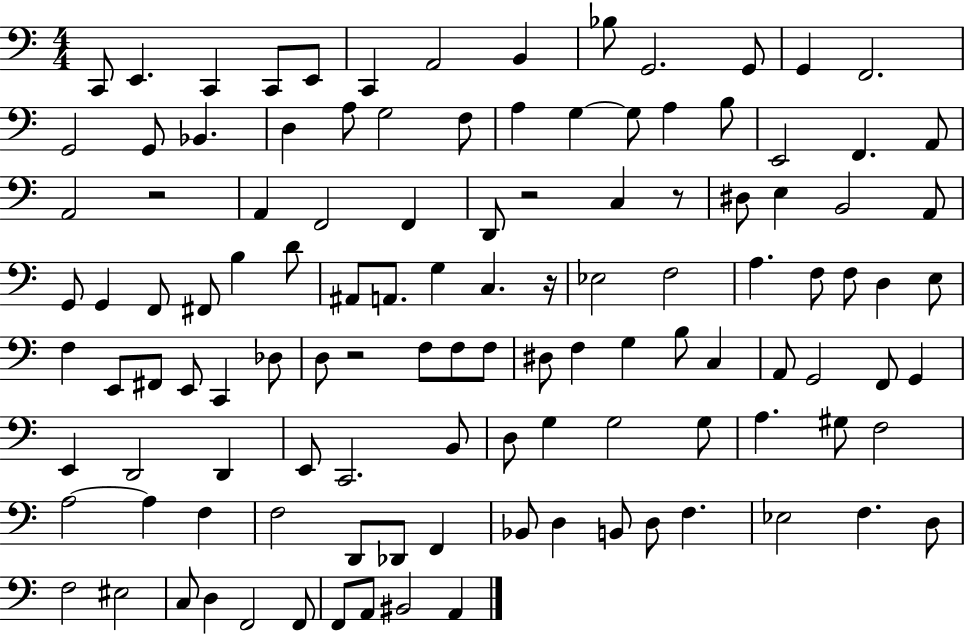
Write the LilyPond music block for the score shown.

{
  \clef bass
  \numericTimeSignature
  \time 4/4
  \key c \major
  c,8 e,4. c,4 c,8 e,8 | c,4 a,2 b,4 | bes8 g,2. g,8 | g,4 f,2. | \break g,2 g,8 bes,4. | d4 a8 g2 f8 | a4 g4~ g8 a4 b8 | e,2 f,4. a,8 | \break a,2 r2 | a,4 f,2 f,4 | d,8 r2 c4 r8 | dis8 e4 b,2 a,8 | \break g,8 g,4 f,8 fis,8 b4 d'8 | ais,8 a,8. g4 c4. r16 | ees2 f2 | a4. f8 f8 d4 e8 | \break f4 e,8 fis,8 e,8 c,4 des8 | d8 r2 f8 f8 f8 | dis8 f4 g4 b8 c4 | a,8 g,2 f,8 g,4 | \break e,4 d,2 d,4 | e,8 c,2. b,8 | d8 g4 g2 g8 | a4. gis8 f2 | \break a2~ a4 f4 | f2 d,8 des,8 f,4 | bes,8 d4 b,8 d8 f4. | ees2 f4. d8 | \break f2 eis2 | c8 d4 f,2 f,8 | f,8 a,8 bis,2 a,4 | \bar "|."
}